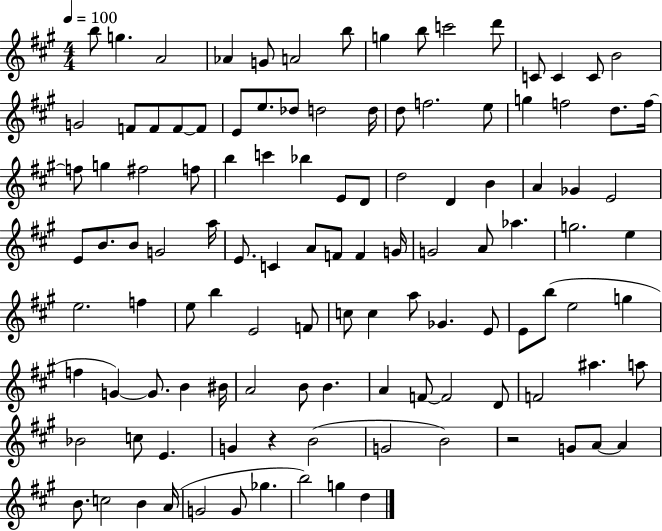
X:1
T:
M:4/4
L:1/8
Q:1/4=100
K:A
b =g3 A4 | _A2 =G =A4 b | =g2 b =c'4 d' | =C =C2 =C B4 |
=G4 =F =F =F- =F | E e3/2 _d =d4 =d/2 | d =f6 e | =g2 =f4 d3/2 =f/2- |
=f =g2 ^f4 =f | b2 =c'2 _b2 E D | d4 D2 B2 | A2 _G2 E4 |
E B3/2 B =G4 a/2 | E3/2 =C2 A =F =F2 =G/2 | =G4 A _a3 | =g6 e2 |
e6 =f2 | e b2 E4 =F | =c =c2 a _G3 E | E (b e4 =g2 |
=f2 =G2-) =G3/2 B2 ^B/2 | A4 B B3 | A2 =F- =F4 D | =F4 ^a3 =a |
_B4 =c E3 | =G2 z2 (B4 | =G4 B4) | z4 =G A- A2 |
B3/2 =c4 B2 (A/2 | =G4 =G _g3 | b4) =g2 d2 |]